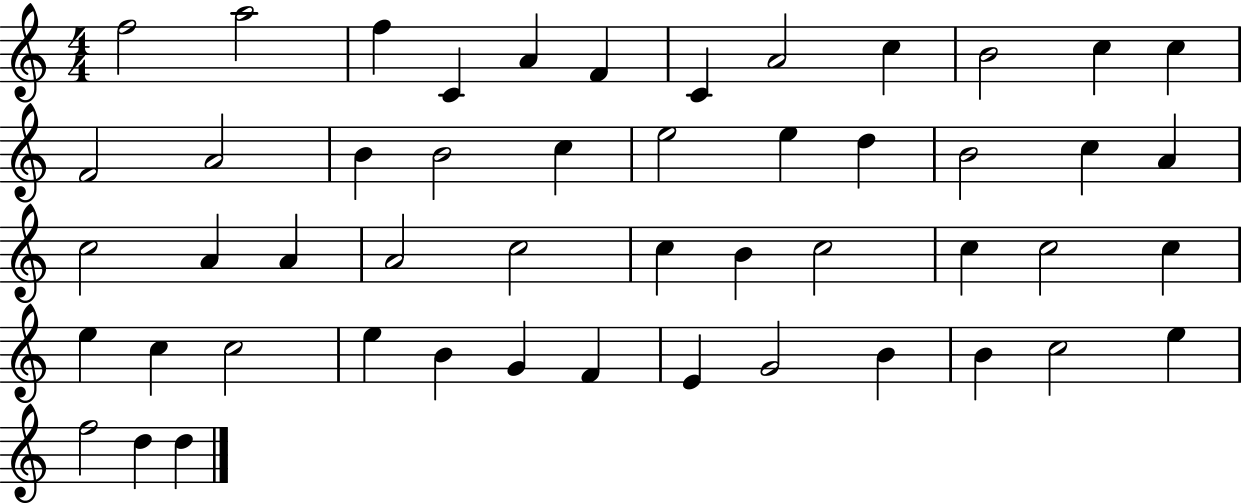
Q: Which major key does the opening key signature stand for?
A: C major